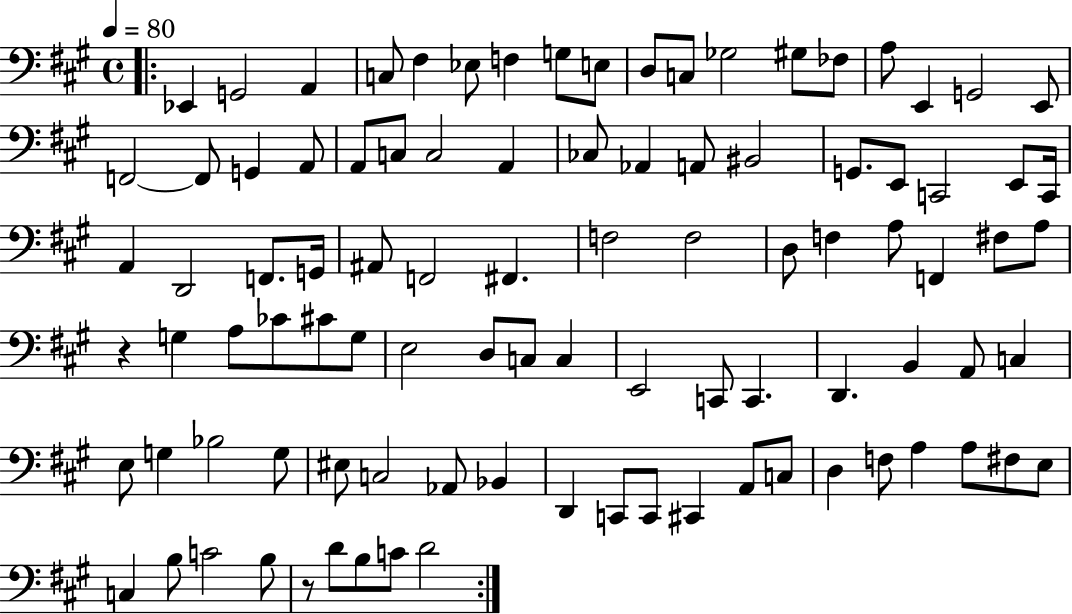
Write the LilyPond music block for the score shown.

{
  \clef bass
  \time 4/4
  \defaultTimeSignature
  \key a \major
  \tempo 4 = 80
  \repeat volta 2 { \bar ".|:" ees,4 g,2 a,4 | c8 fis4 ees8 f4 g8 e8 | d8 c8 ges2 gis8 fes8 | a8 e,4 g,2 e,8 | \break f,2~ f,8 g,4 a,8 | a,8 c8 c2 a,4 | ces8 aes,4 a,8 bis,2 | g,8. e,8 c,2 e,8 c,16 | \break a,4 d,2 f,8. g,16 | ais,8 f,2 fis,4. | f2 f2 | d8 f4 a8 f,4 fis8 a8 | \break r4 g4 a8 ces'8 cis'8 g8 | e2 d8 c8 c4 | e,2 c,8 c,4. | d,4. b,4 a,8 c4 | \break e8 g4 bes2 g8 | eis8 c2 aes,8 bes,4 | d,4 c,8 c,8 cis,4 a,8 c8 | d4 f8 a4 a8 fis8 e8 | \break c4 b8 c'2 b8 | r8 d'8 b8 c'8 d'2 | }
}